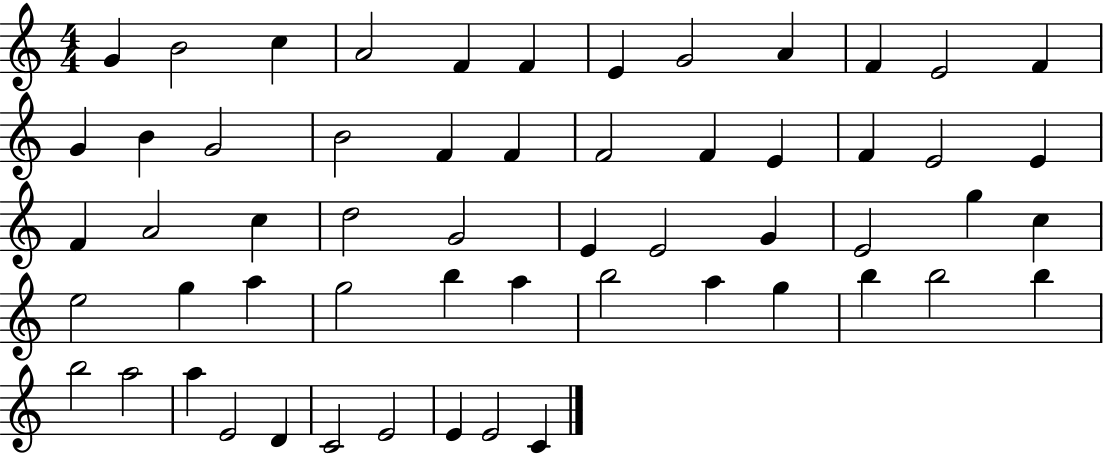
X:1
T:
M:4/4
L:1/8
K:C
G2 B4 c2 | A4 F2 F2 | E2 G4 A2 | F2 E4 F2 |
G2 B2 G4 | B4 F2 F2 | F4 F2 E2 | F2 E4 E2 |
F2 A4 c2 | d4 G4 | E2 E4 G2 | E4 g2 c2 |
e4 g2 a2 | g4 b2 a2 | b4 a2 g2 | b2 b4 b2 |
b4 a4 | a2 E4 D2 | C4 E4 | E2 E4 C2 |]